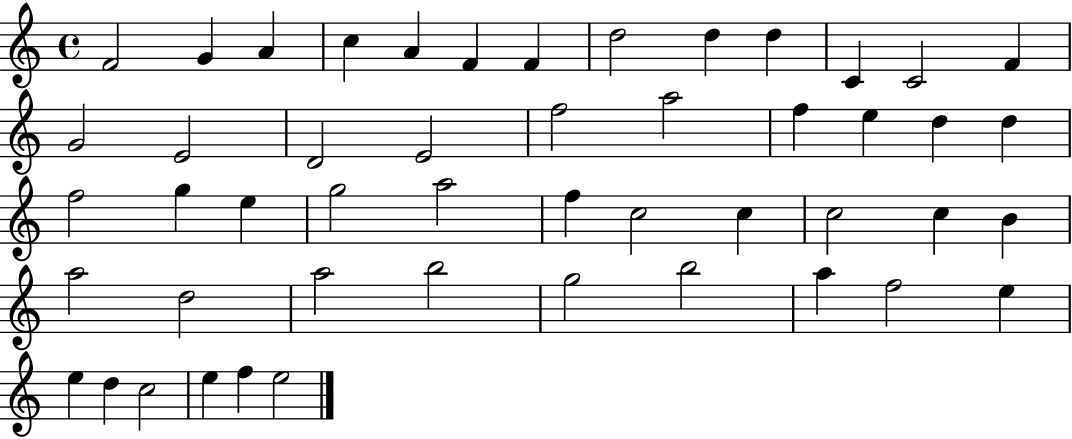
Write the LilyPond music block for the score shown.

{
  \clef treble
  \time 4/4
  \defaultTimeSignature
  \key c \major
  f'2 g'4 a'4 | c''4 a'4 f'4 f'4 | d''2 d''4 d''4 | c'4 c'2 f'4 | \break g'2 e'2 | d'2 e'2 | f''2 a''2 | f''4 e''4 d''4 d''4 | \break f''2 g''4 e''4 | g''2 a''2 | f''4 c''2 c''4 | c''2 c''4 b'4 | \break a''2 d''2 | a''2 b''2 | g''2 b''2 | a''4 f''2 e''4 | \break e''4 d''4 c''2 | e''4 f''4 e''2 | \bar "|."
}